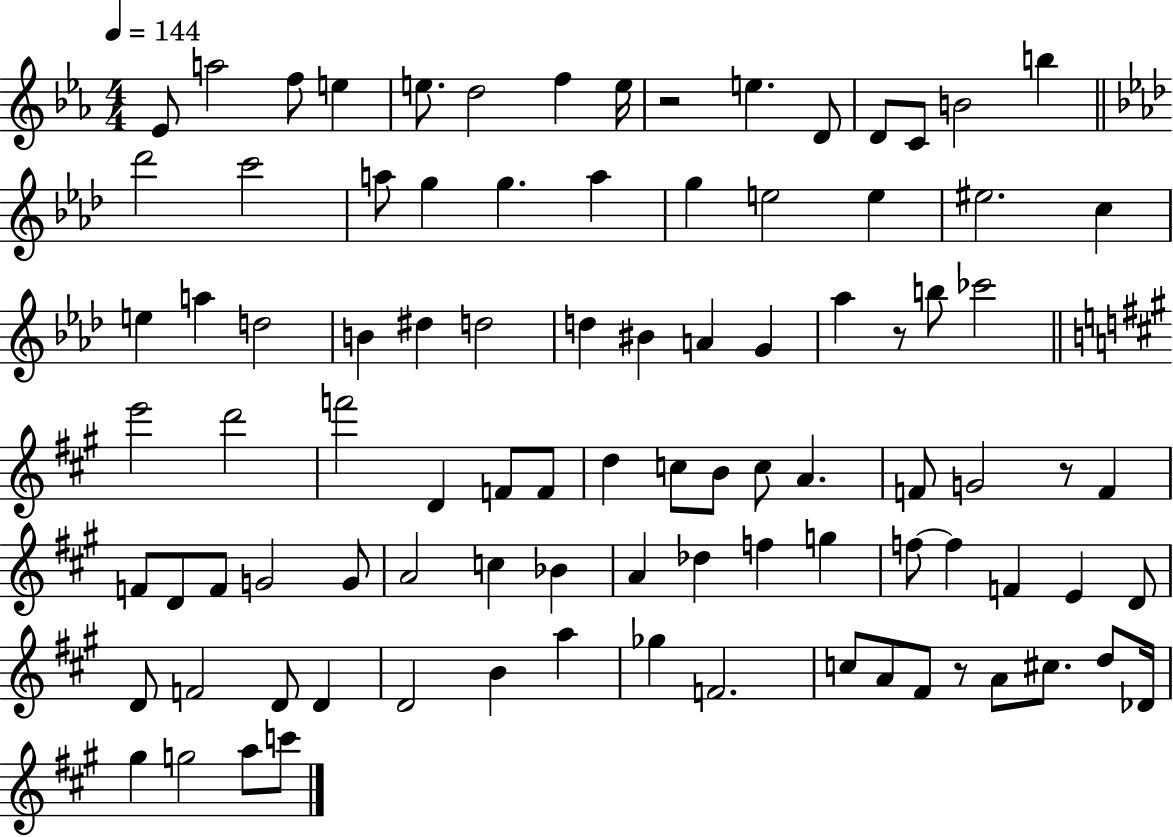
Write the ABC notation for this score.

X:1
T:
M:4/4
L:1/8
Q:1/4=144
K:Eb
E =a4 f =e2 | =e3/2 d4 f2 =e/2 | z4 =e3 D | D C =B4 =b2 ||
K:Ab
d'4 c'4 | =a g2 g3 =a2 | g2 =e4 =e2 | ^e6 c2 |
=e2 =a2 =d4 | =B2 ^d2 =d4 | =d2 ^B2 =A2 G2 | a2 z =b _c'4 ||
K:A
e'4 d'4 | =f'4 D2 =F =F | d2 =c B =c A3 | =F =G4 z =F2 |
=F D =F =G4 =G | A4 =c2 _B2 | A2 _d2 =f2 =g2 | =f- =f2 =F2 E2 D |
D =F4 D D2 | D4 B2 a2 | _g2 =F6 | =c A F z A ^c3/2 d _D/2 |
g2 =g4 a =c' |]